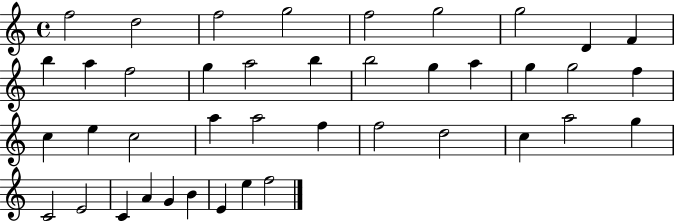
{
  \clef treble
  \time 4/4
  \defaultTimeSignature
  \key c \major
  f''2 d''2 | f''2 g''2 | f''2 g''2 | g''2 d'4 f'4 | \break b''4 a''4 f''2 | g''4 a''2 b''4 | b''2 g''4 a''4 | g''4 g''2 f''4 | \break c''4 e''4 c''2 | a''4 a''2 f''4 | f''2 d''2 | c''4 a''2 g''4 | \break c'2 e'2 | c'4 a'4 g'4 b'4 | e'4 e''4 f''2 | \bar "|."
}